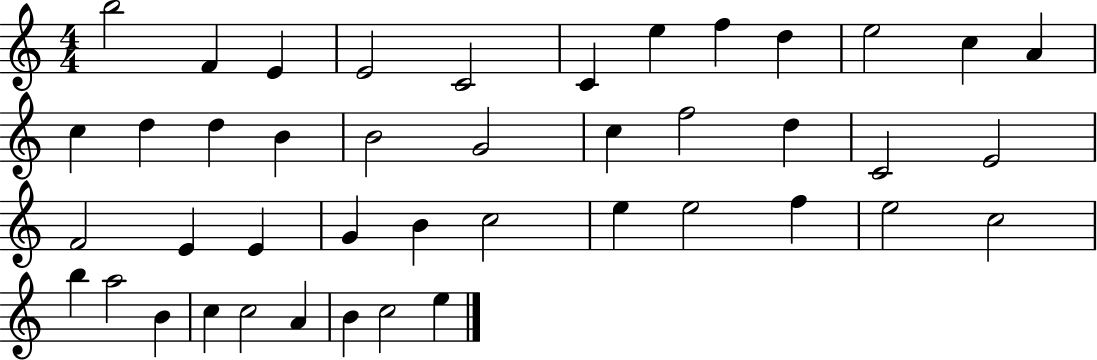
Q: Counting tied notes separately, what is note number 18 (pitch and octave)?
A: G4